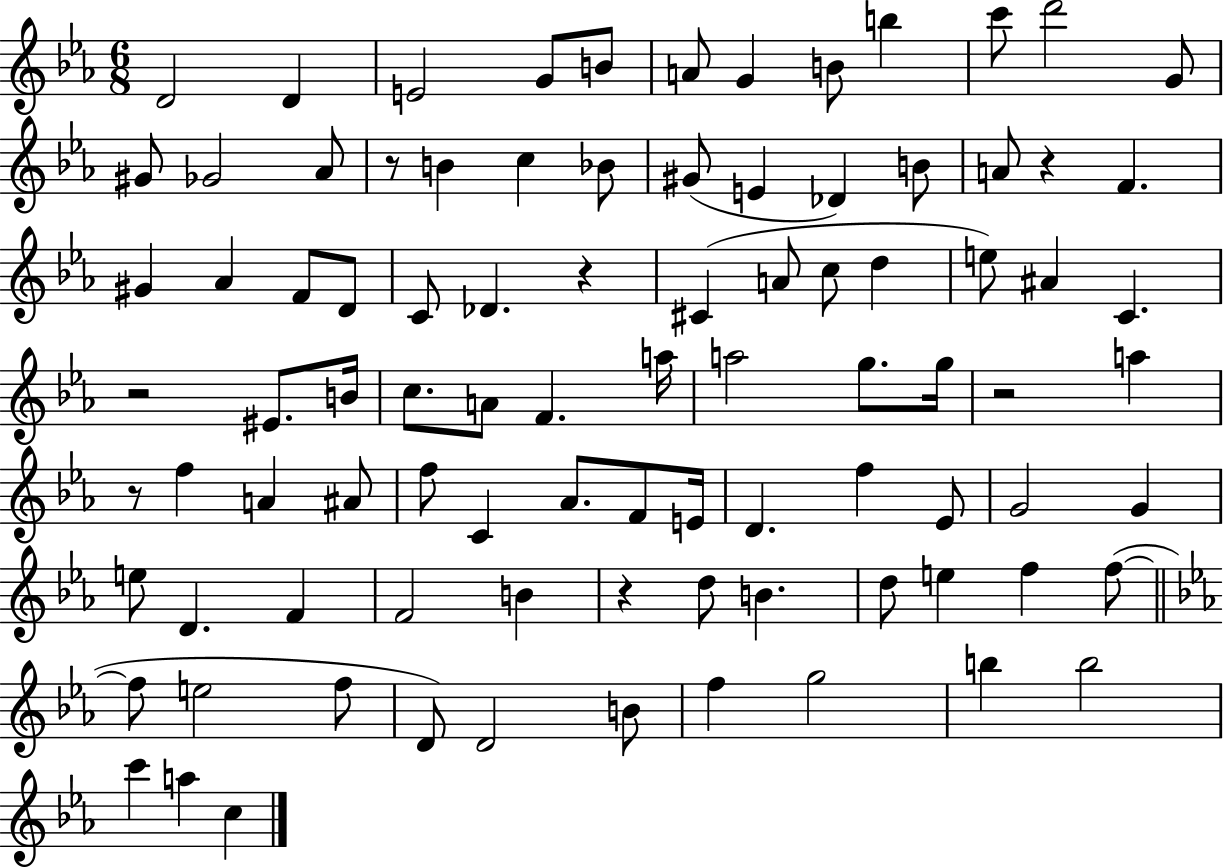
D4/h D4/q E4/h G4/e B4/e A4/e G4/q B4/e B5/q C6/e D6/h G4/e G#4/e Gb4/h Ab4/e R/e B4/q C5/q Bb4/e G#4/e E4/q Db4/q B4/e A4/e R/q F4/q. G#4/q Ab4/q F4/e D4/e C4/e Db4/q. R/q C#4/q A4/e C5/e D5/q E5/e A#4/q C4/q. R/h E#4/e. B4/s C5/e. A4/e F4/q. A5/s A5/h G5/e. G5/s R/h A5/q R/e F5/q A4/q A#4/e F5/e C4/q Ab4/e. F4/e E4/s D4/q. F5/q Eb4/e G4/h G4/q E5/e D4/q. F4/q F4/h B4/q R/q D5/e B4/q. D5/e E5/q F5/q F5/e F5/e E5/h F5/e D4/e D4/h B4/e F5/q G5/h B5/q B5/h C6/q A5/q C5/q